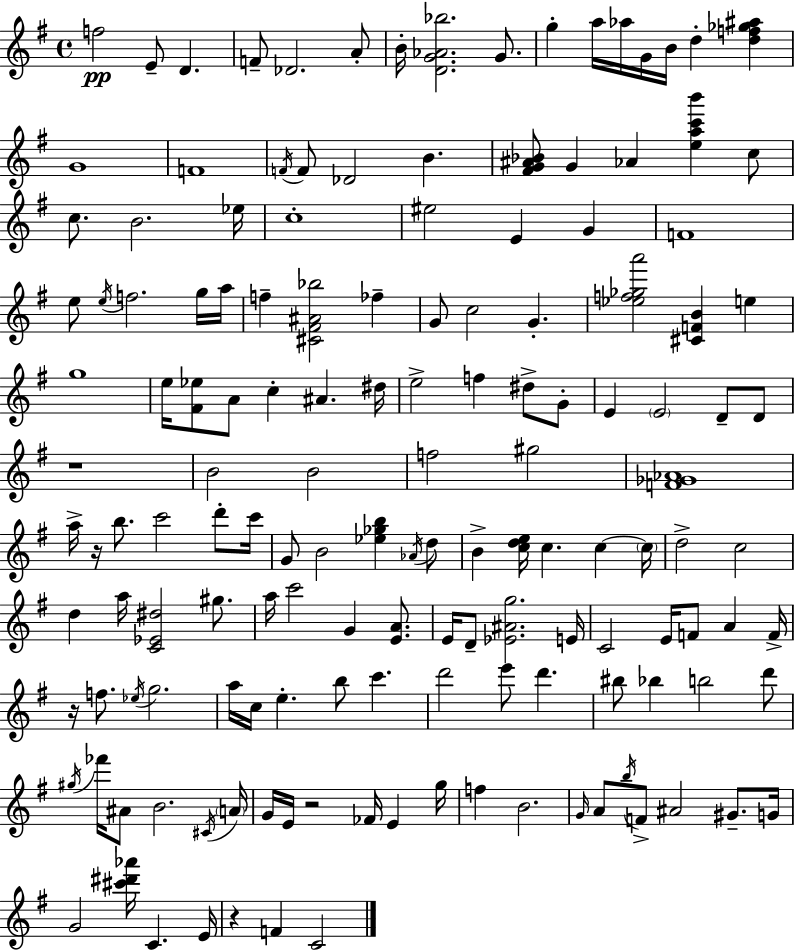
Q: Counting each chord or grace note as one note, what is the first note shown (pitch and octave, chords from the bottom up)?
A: F5